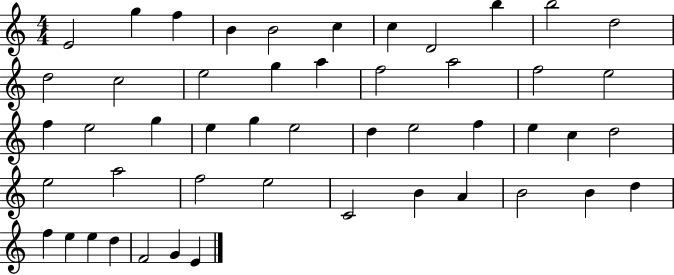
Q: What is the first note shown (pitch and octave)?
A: E4